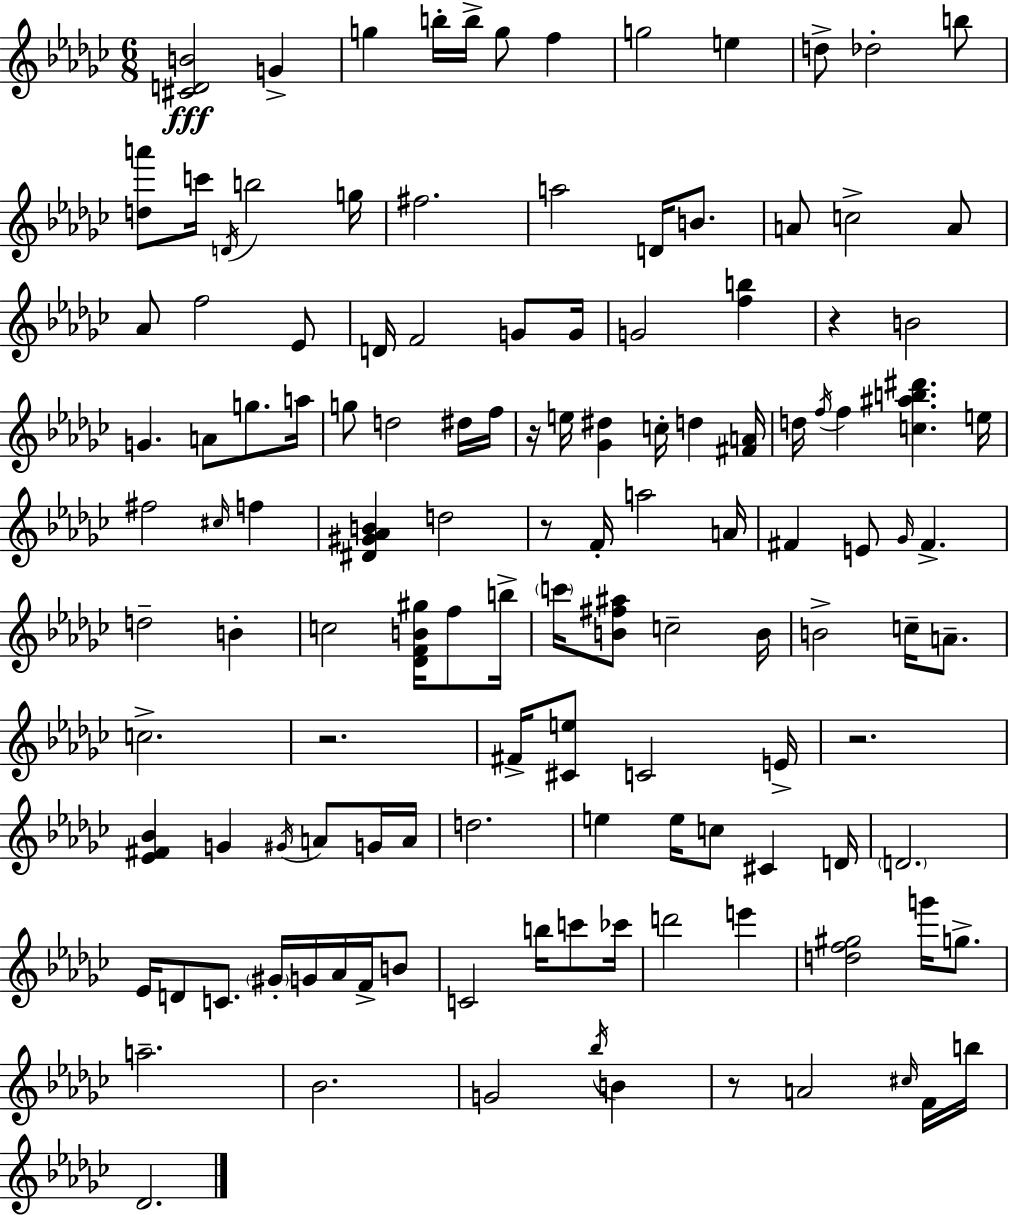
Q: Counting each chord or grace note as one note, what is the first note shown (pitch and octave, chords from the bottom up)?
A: [C#4,D4,B4]